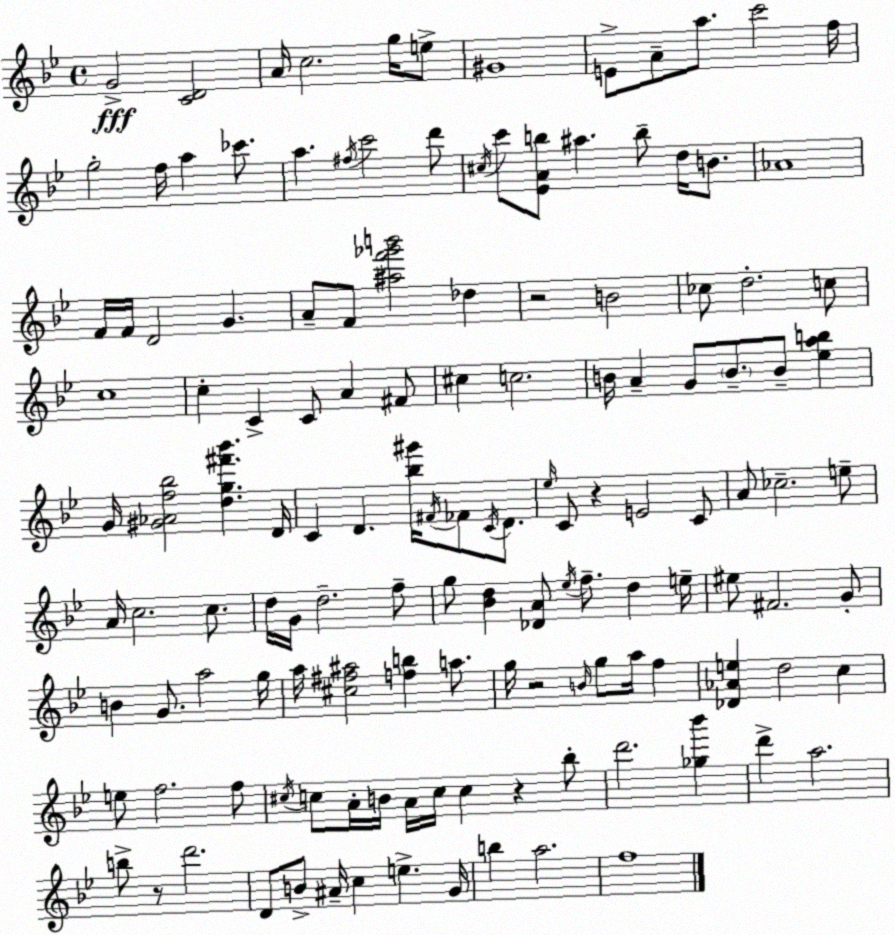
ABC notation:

X:1
T:
M:C
L:1/8
K:Gm
!fff!!accent!G4 [CD]4 | A/2 c6 g/2 !accent!=e | ^G8 | !accent!=E !tenuto!A a3/2 c'4 f/2 |
.g4 f/2 a2 _c'3/2 | a3 {/^f/2} c'4 d' | {/^c/2} =c' [EA=b] ^a3 !tenuto!=b d/2 =B3/2 | _A8 |
F/2 F/2 D4 G3 | !tenuto!A F [^af'_g'=b']4 _d2 | z4 =B4 | _c .d6 =c |
c8 | .c2 !accent!C2 C A2 ^F | ^c2 =c6 | =B/2 !tenuto!A2 G !tenuto!=B3/2 !tenuto!=B [ea=b]2 |
G/2 [^G_Afb]4 [d=g^f'b']3 D/2 | C2 D3 [b^g']/2 {/^F/2} _F {/C/2} D3/2 | {e/2} C z2 =E4 C | A !tenuto!_c6 !tenuto!=e |
A/2 c6 c3/2 | d/2 G/2 !tenuto!d6 !tenuto!f | g [Bd]2 [_DA] {/e/2} !tenuto!f3/2 =d2 !tenuto!=e/2 | ^e ^F6 .G |
=B2 G3/2 a4 g/2 | a/2 [^c^f^a]4 [=f=b]2 =a3/2 | g/2 z4 {=B/2} g a/2 f2 | [_D_A=e]2 =d4 c2 |
=e f6 f | {/^c/2} =c .A/2 =B/2 A/2 =c/2 =c2 z2 ._b | d'6 [_gb']2 | !accent!d'2 a6 |
!accent!=b z d'6 | D !accent!=B !tenuto!^A/2 c2 !accent!=e3 G/2 | =b2 a6 | f8 |]